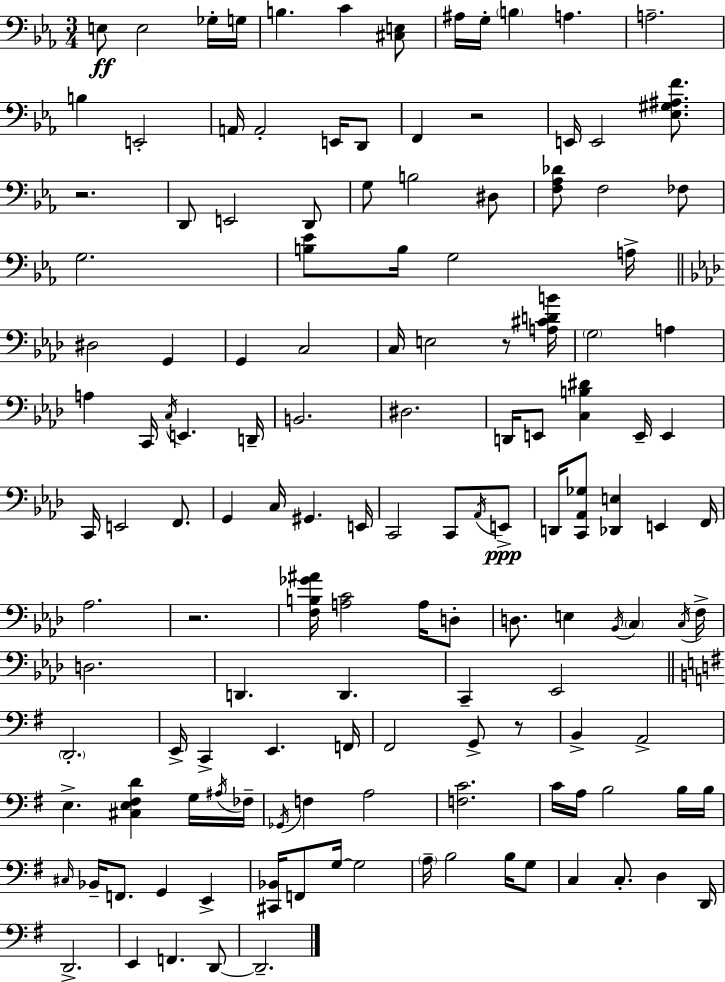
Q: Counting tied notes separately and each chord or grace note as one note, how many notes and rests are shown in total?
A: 139